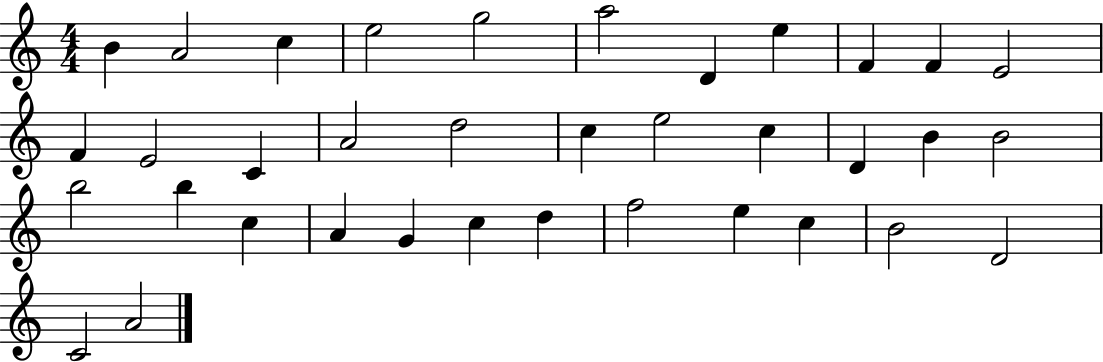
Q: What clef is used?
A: treble